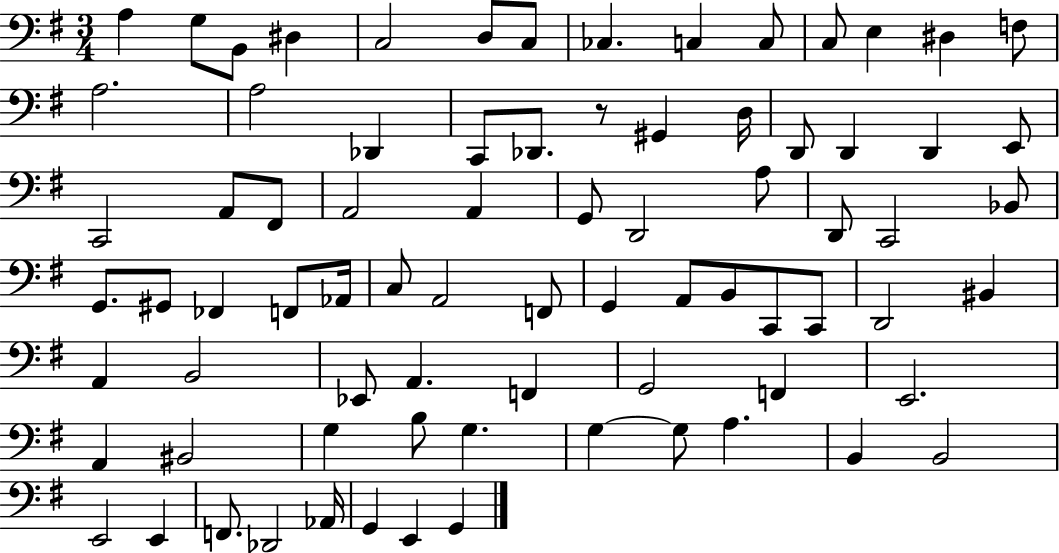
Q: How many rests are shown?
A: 1